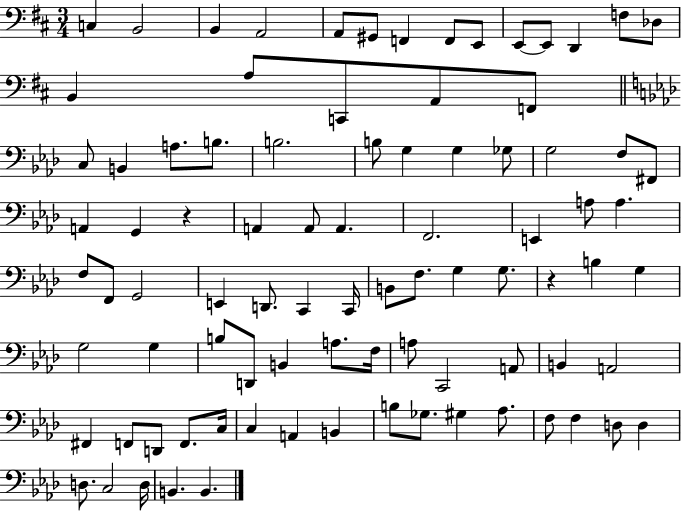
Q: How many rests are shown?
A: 2